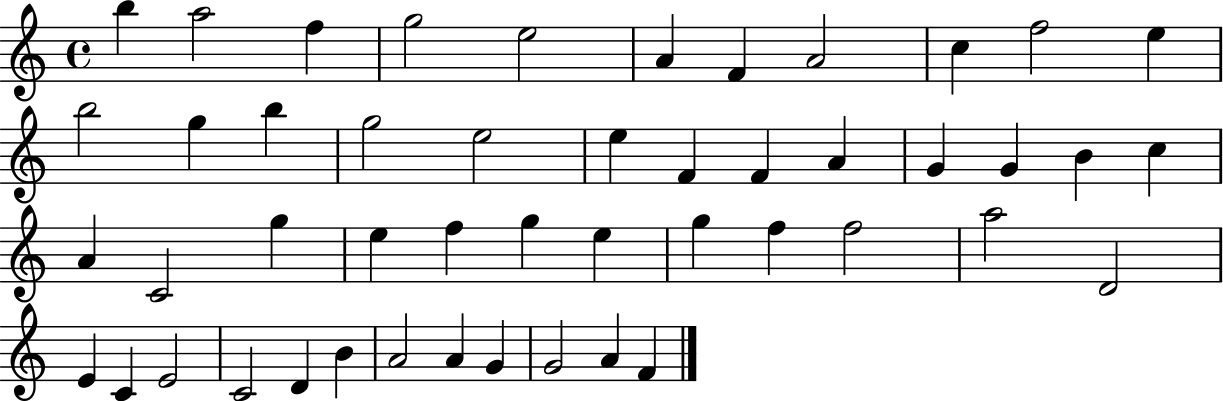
B5/q A5/h F5/q G5/h E5/h A4/q F4/q A4/h C5/q F5/h E5/q B5/h G5/q B5/q G5/h E5/h E5/q F4/q F4/q A4/q G4/q G4/q B4/q C5/q A4/q C4/h G5/q E5/q F5/q G5/q E5/q G5/q F5/q F5/h A5/h D4/h E4/q C4/q E4/h C4/h D4/q B4/q A4/h A4/q G4/q G4/h A4/q F4/q